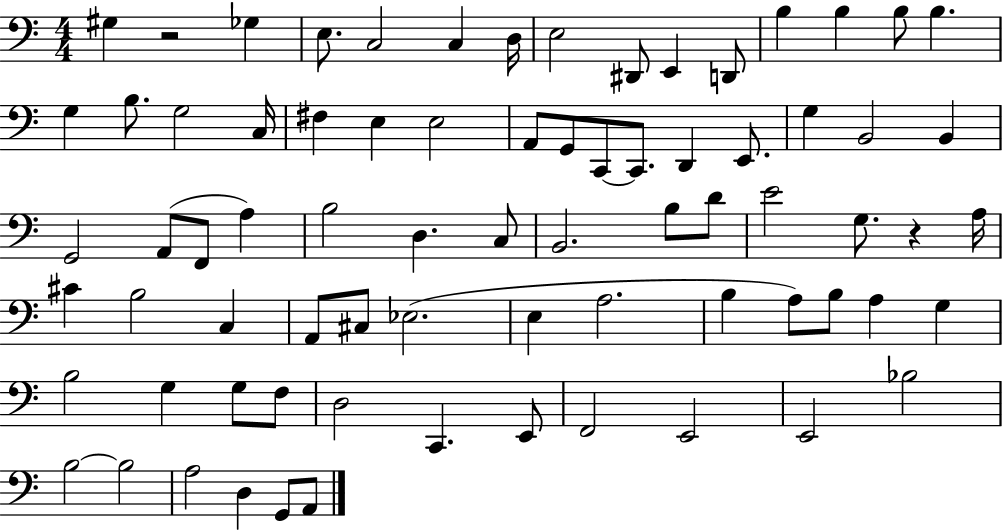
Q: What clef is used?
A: bass